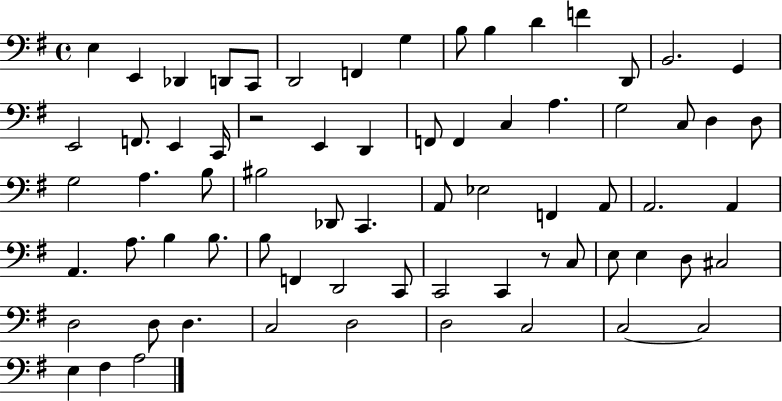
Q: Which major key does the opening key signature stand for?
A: G major